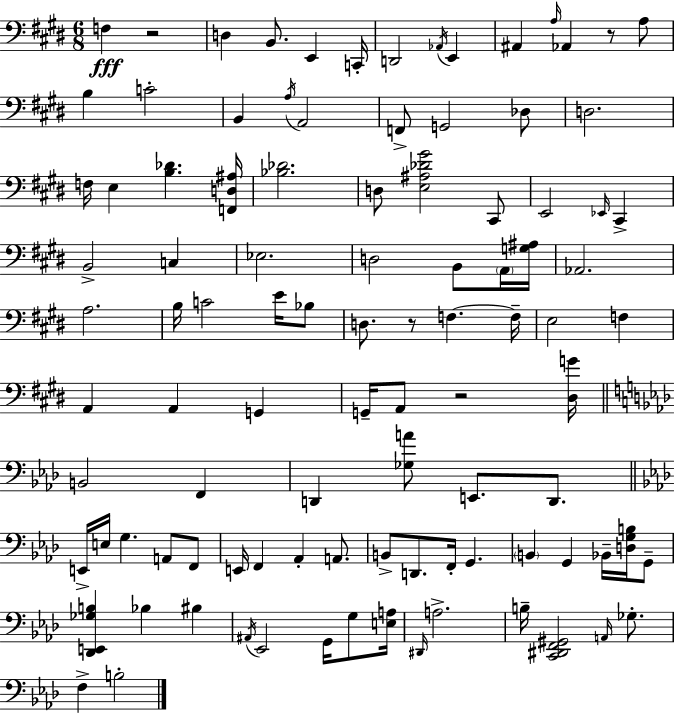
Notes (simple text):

F3/q R/h D3/q B2/e. E2/q C2/s D2/h {Ab2/s} E2/q A#2/q {A3/s} Ab2/q R/e A3/e B3/q C4/h B2/q {A3/s} A2/h F2/e G2/h Db3/e D3/h. F3/s E3/q [B3,Db4]/q. [F2,D3,A#3]/s [Bb3,Db4]/h. D3/e [E3,A#3,Db4,G#4]/h C#2/e E2/h {Eb2/s} C#2/q B2/h C3/q Eb3/h. D3/h B2/e A2/s [G3,A#3]/s Ab2/h. A3/h. B3/s C4/h E4/s Bb3/e D3/e. R/e F3/q. F3/s E3/h F3/q A2/q A2/q G2/q G2/s A2/e R/h [D#3,G4]/s B2/h F2/q D2/q [Gb3,A4]/e E2/e. D2/e. E2/s E3/s G3/q. A2/e F2/e E2/s F2/q Ab2/q A2/e. B2/e D2/e. F2/s G2/q. B2/q G2/q Bb2/s [D3,G3,B3]/s G2/e [Db2,E2,Gb3,B3]/q Bb3/q B#3/q {A#2/s} Eb2/h G2/s G3/e [E3,A3]/s {D#2/s} A3/h. B3/s [C2,D#2,F2,G#2]/h {A2/s} Gb3/e. F3/q B3/h